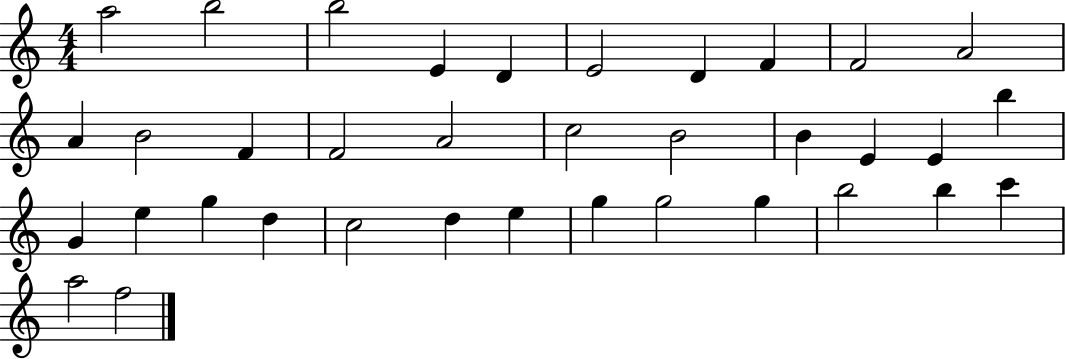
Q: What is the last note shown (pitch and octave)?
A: F5